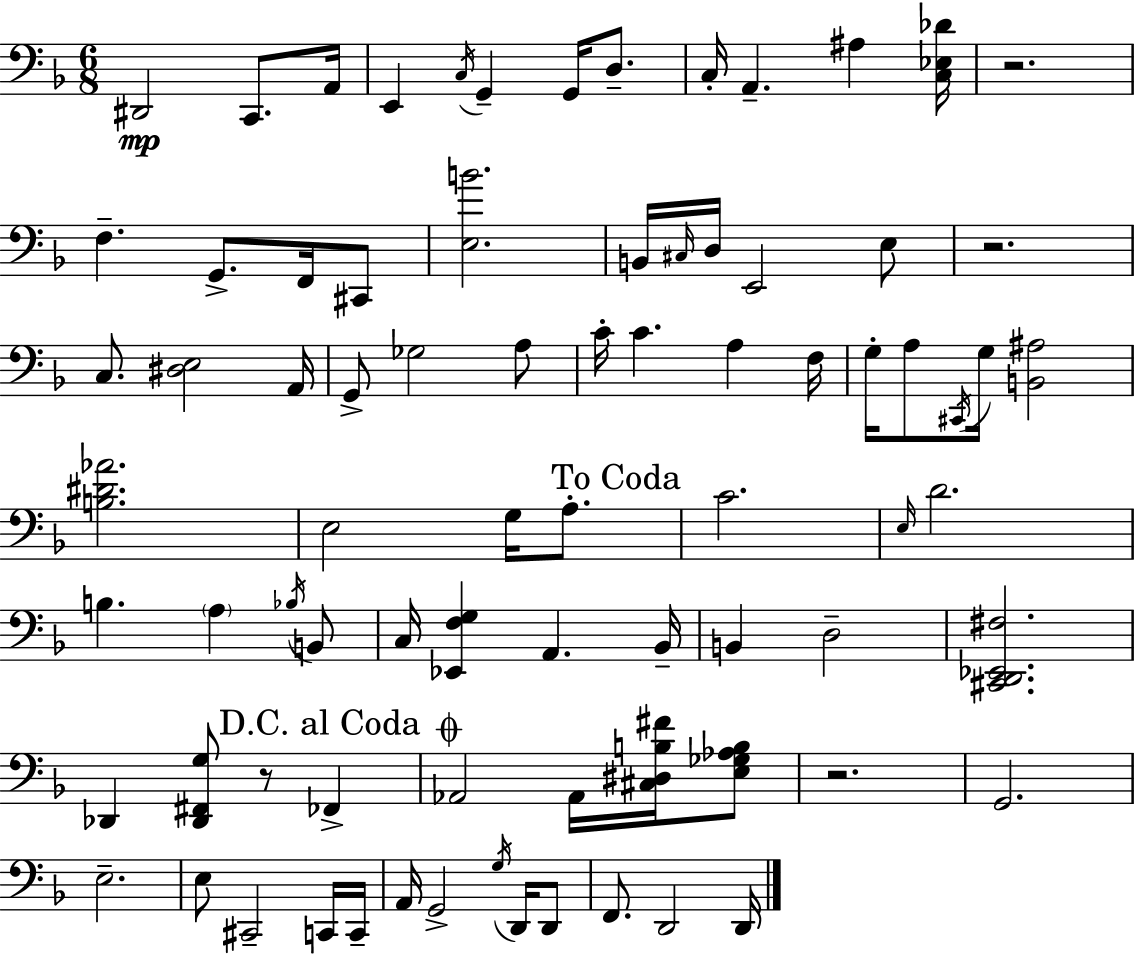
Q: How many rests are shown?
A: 4